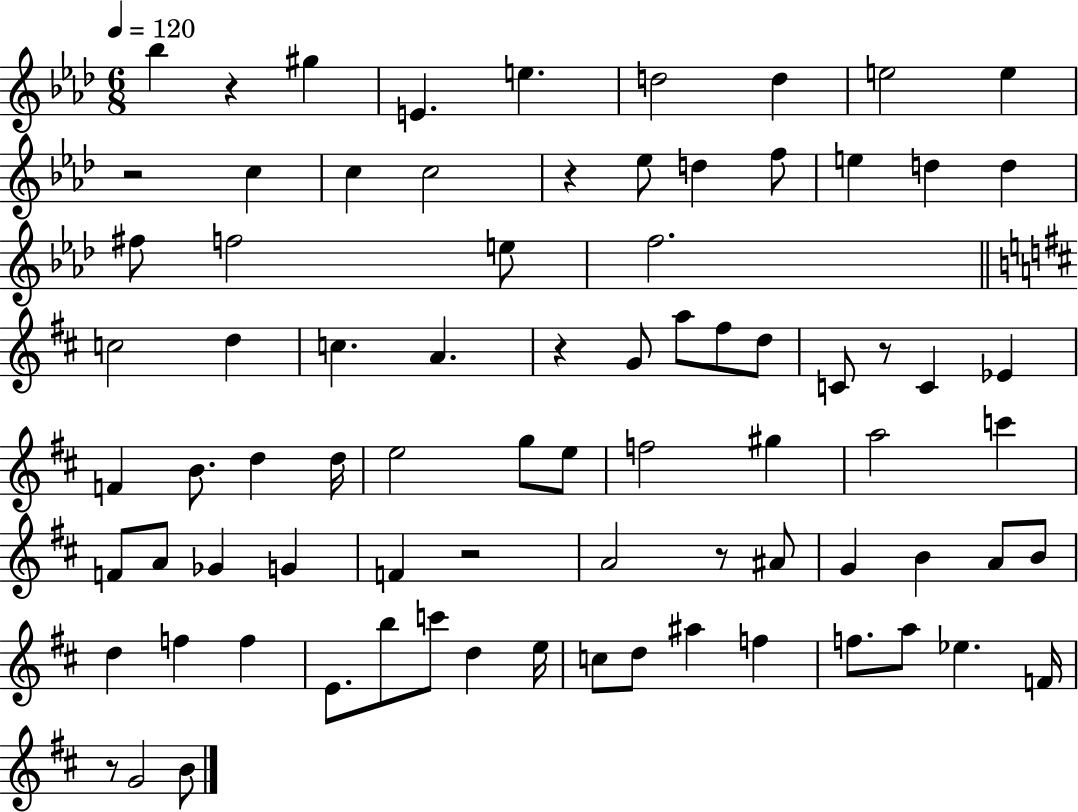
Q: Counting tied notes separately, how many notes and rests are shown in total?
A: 80